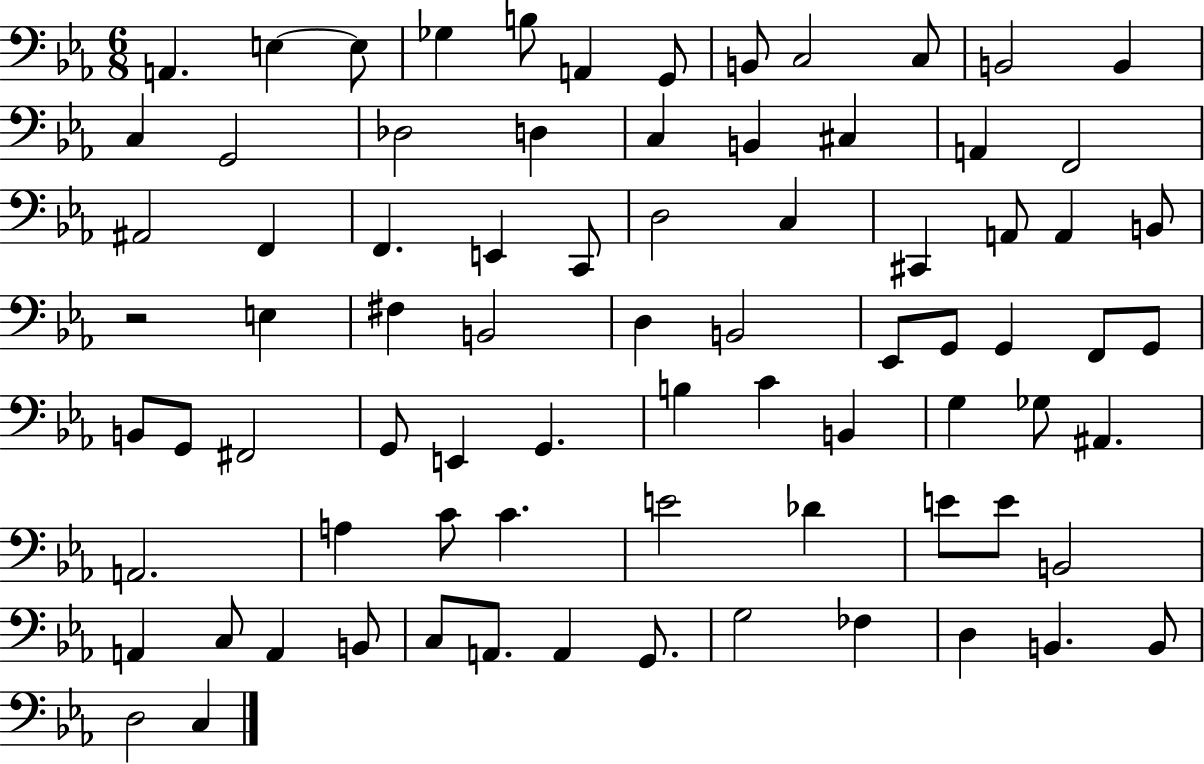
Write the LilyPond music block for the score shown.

{
  \clef bass
  \numericTimeSignature
  \time 6/8
  \key ees \major
  a,4. e4~ e8 | ges4 b8 a,4 g,8 | b,8 c2 c8 | b,2 b,4 | \break c4 g,2 | des2 d4 | c4 b,4 cis4 | a,4 f,2 | \break ais,2 f,4 | f,4. e,4 c,8 | d2 c4 | cis,4 a,8 a,4 b,8 | \break r2 e4 | fis4 b,2 | d4 b,2 | ees,8 g,8 g,4 f,8 g,8 | \break b,8 g,8 fis,2 | g,8 e,4 g,4. | b4 c'4 b,4 | g4 ges8 ais,4. | \break a,2. | a4 c'8 c'4. | e'2 des'4 | e'8 e'8 b,2 | \break a,4 c8 a,4 b,8 | c8 a,8. a,4 g,8. | g2 fes4 | d4 b,4. b,8 | \break d2 c4 | \bar "|."
}